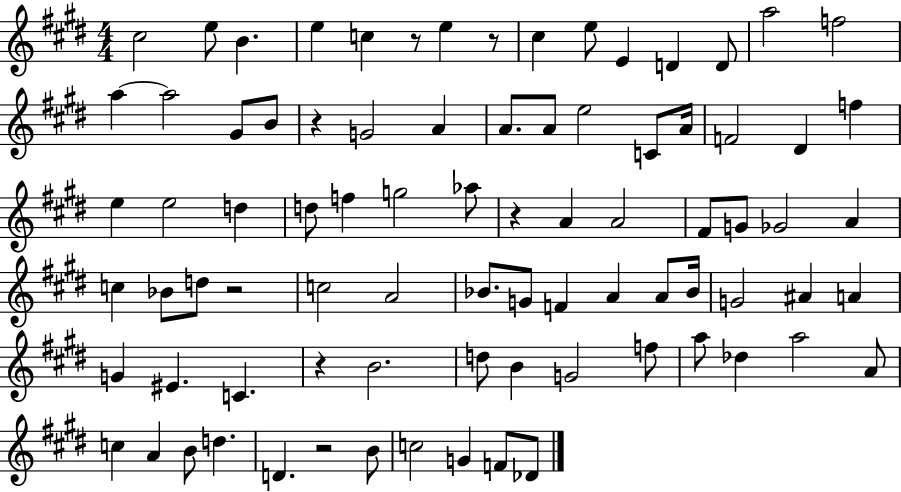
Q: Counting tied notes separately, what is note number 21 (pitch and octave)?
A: A4